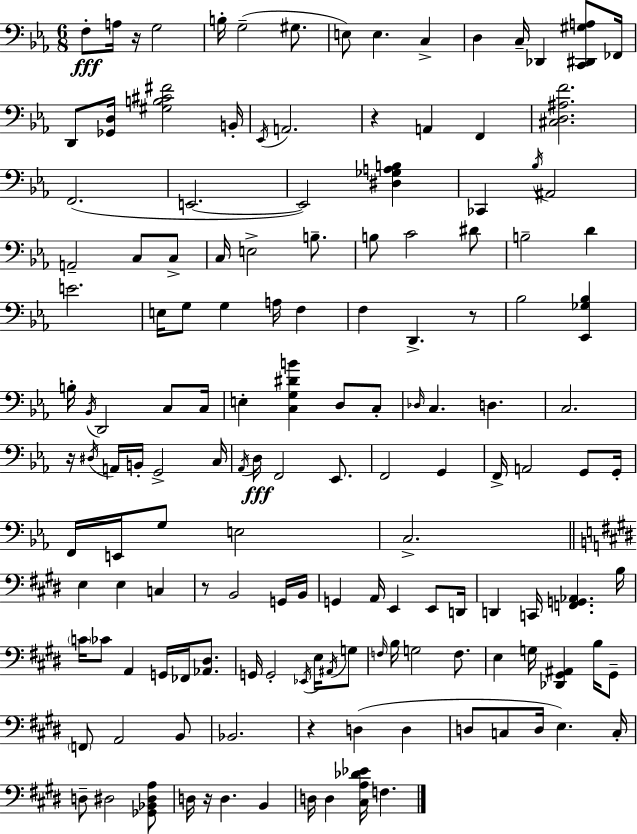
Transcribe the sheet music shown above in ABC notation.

X:1
T:
M:6/8
L:1/8
K:Cm clef=bass
!fff!.F, =A,/2 z/2 G,4 | .=B,/2 (!tenuto!G,4 ^G,3/2 | =E,) =E,3 !accent!C,2 | D,2 !tenuto!C,/2 _D,,2 [C,,^D,,^G,=A,] _F,,/2 |
D,, [_G,,D,]/2 [^G,=B,^C^F]4 .=B,,/2 | {/E,,/2} =A,,6 | z2 =A,,2 F,,2 | [^C,D,^A,F]6 |
(F,,6 | =E,,6- | =E,,4) [^D,_G,=A,=B,]2 | _C,,2 {/B,/2} ^A,,4 |
!tenuto!=A,,4 C, !accent!C, | C,/2 !accent!=E,4 !tenuto!=B,3/2 | =B, C4 ^D | !tenuto!=B,4 D2 |
=E6 | =E,/2 G, G,2 =A,/2 F,2 | F,2 !accent!D,,3 z | B,4 [E,,_G,B,]2 |
.=B,/2 {/_B,,/2} D,,4 C, C,/2 | .=E,2 [C,G,^D=B]2 =D, .C, | {_D,/2} C,3 =D,3 | C,6 |
z/2 {/^D,/2} =A,,/2 .=B,,/2 !accent!G,,4 C,/2 | {/A,,/2} !fff!D,/2 F,,4 E,,3/2 | F,,4 G,,2 | !accent!F,,/2 =A,,4 G,, .G,,/2 |
F,,/2 =E,,/2 G, =E,4 | !accent!C,6 ||
K:E clef=bass
E,2 E,2 =C,2 | z B,,4 =G,,/2 B,,/2 | =G,,2 A,,/2 E,,2 E,, =D,,/2 | =D,,2 =C,,/2 [=F,,=G,,_A,,]3 B,/2 |
=C/2 _C A,,2 =G,,/2 _F,,/2 [_A,,D,]3/2 | =G,,/2 .=G,,4 {/_E,,/2} =E,/2 {/^A,,/2} =G, | {=F,/2} B,/2 =G,4 =F,3/2 | E,2 =G,/2 [_D,,^G,,^A,,]2 B,/2 !tenuto!^G,, |
=F,, A,,4 B,, | _B,,6 | z2 (=D,2 =D,2 | =D, =C, =D,/2 E,3) .=C,/2 |
!tenuto!=D, ^D,4 [_G,,_B,,^D,A,] | =D,/2 z/2 =D,3 B,,2 | =D,/2 =D,2 [C,A,_D_E]/2 =F,3 |]